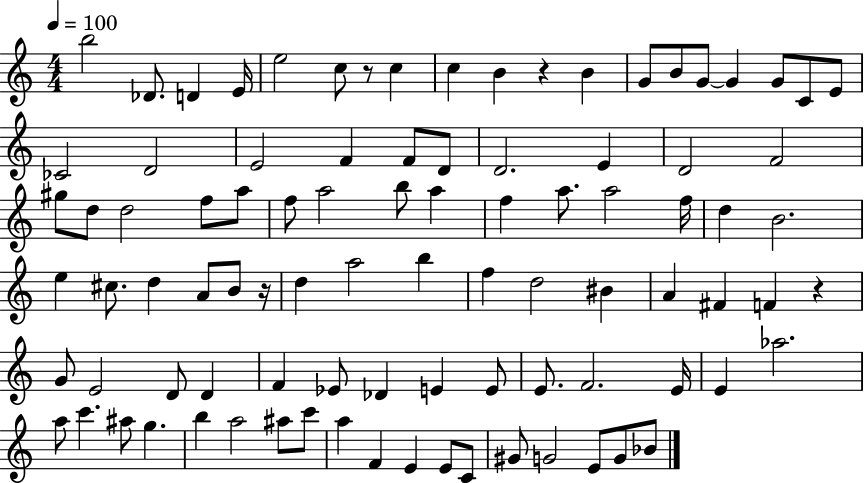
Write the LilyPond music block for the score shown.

{
  \clef treble
  \numericTimeSignature
  \time 4/4
  \key c \major
  \tempo 4 = 100
  b''2 des'8. d'4 e'16 | e''2 c''8 r8 c''4 | c''4 b'4 r4 b'4 | g'8 b'8 g'8~ g'4 g'8 c'8 e'8 | \break ces'2 d'2 | e'2 f'4 f'8 d'8 | d'2. e'4 | d'2 f'2 | \break gis''8 d''8 d''2 f''8 a''8 | f''8 a''2 b''8 a''4 | f''4 a''8. a''2 f''16 | d''4 b'2. | \break e''4 cis''8. d''4 a'8 b'8 r16 | d''4 a''2 b''4 | f''4 d''2 bis'4 | a'4 fis'4 f'4 r4 | \break g'8 e'2 d'8 d'4 | f'4 ees'8 des'4 e'4 e'8 | e'8. f'2. e'16 | e'4 aes''2. | \break a''8 c'''4. ais''8 g''4. | b''4 a''2 ais''8 c'''8 | a''4 f'4 e'4 e'8 c'8 | gis'8 g'2 e'8 g'8 bes'8 | \break \bar "|."
}